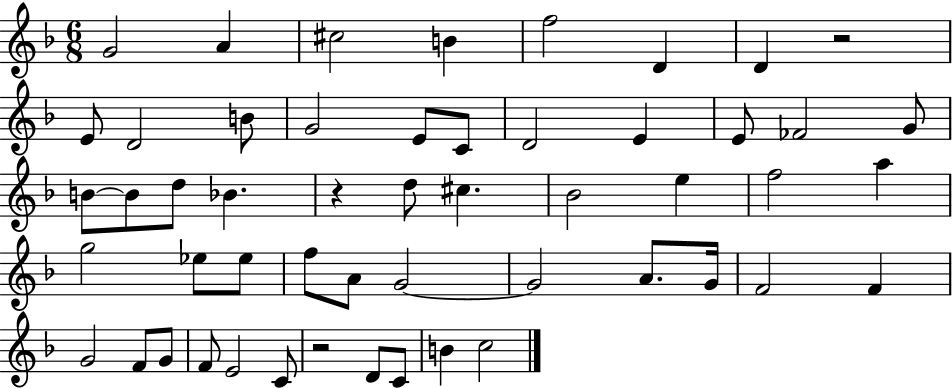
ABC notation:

X:1
T:
M:6/8
L:1/8
K:F
G4 A2 | ^c4 =B2 | f4 D2 | D2 z4 |
E D4 =B | G4 E C | D4 E2 | E _F4 G |
=B- =B d _B3 | z2 d ^c3 | B4 e2 | f4 a2 |
g4 _e _e | f A G4- | G4 A3/2 G/2 | F4 F2 |
G4 F G | F E4 C | z4 D C | =B2 c4 |]